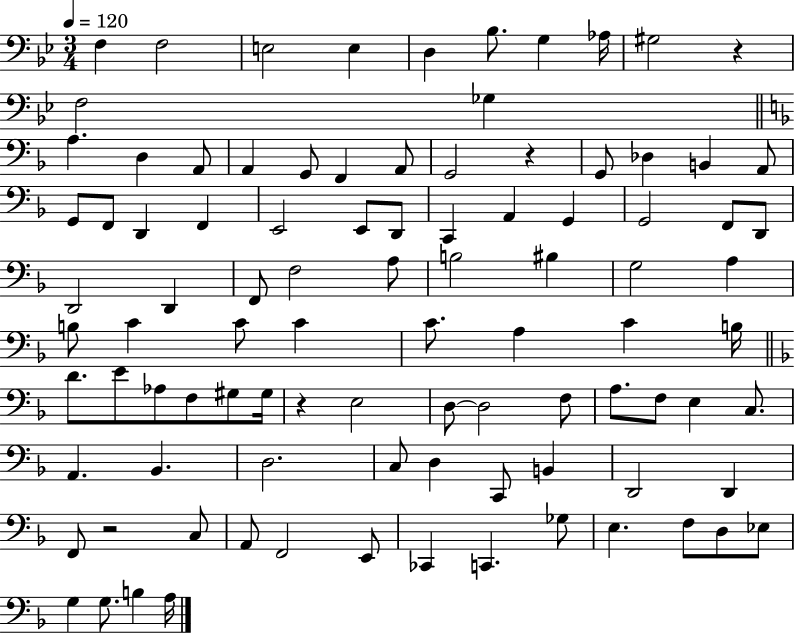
F3/q F3/h E3/h E3/q D3/q Bb3/e. G3/q Ab3/s G#3/h R/q F3/h Gb3/q A3/q. D3/q A2/e A2/q G2/e F2/q A2/e G2/h R/q G2/e Db3/q B2/q A2/e G2/e F2/e D2/q F2/q E2/h E2/e D2/e C2/q A2/q G2/q G2/h F2/e D2/e D2/h D2/q F2/e F3/h A3/e B3/h B#3/q G3/h A3/q B3/e C4/q C4/e C4/q C4/e. A3/q C4/q B3/s D4/e. E4/e Ab3/e F3/e G#3/e G#3/s R/q E3/h D3/e D3/h F3/e A3/e. F3/e E3/q C3/e. A2/q. Bb2/q. D3/h. C3/e D3/q C2/e B2/q D2/h D2/q F2/e R/h C3/e A2/e F2/h E2/e Cb2/q C2/q. Gb3/e E3/q. F3/e D3/e Eb3/e G3/q G3/e. B3/q A3/s